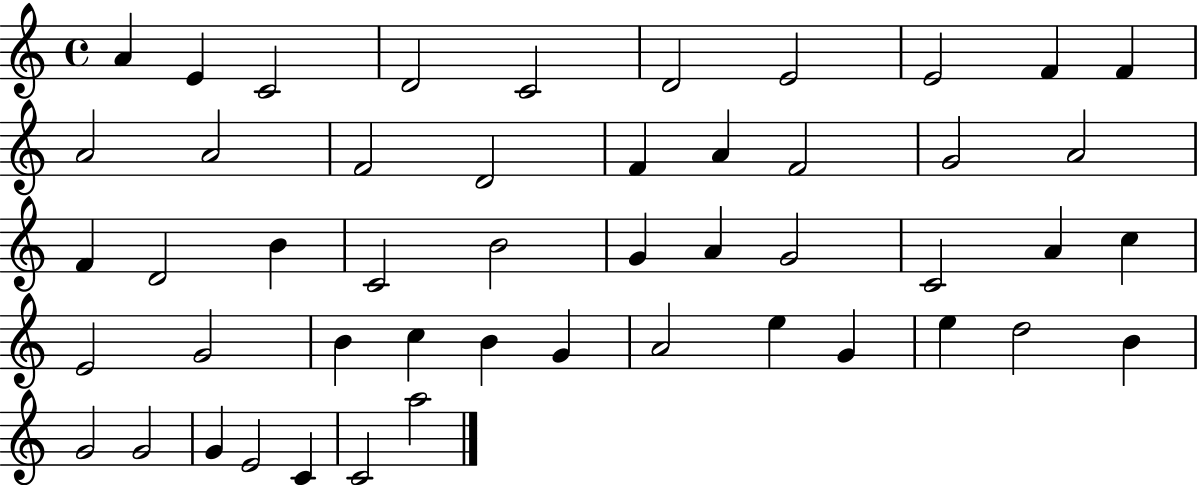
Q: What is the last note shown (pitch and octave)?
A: A5